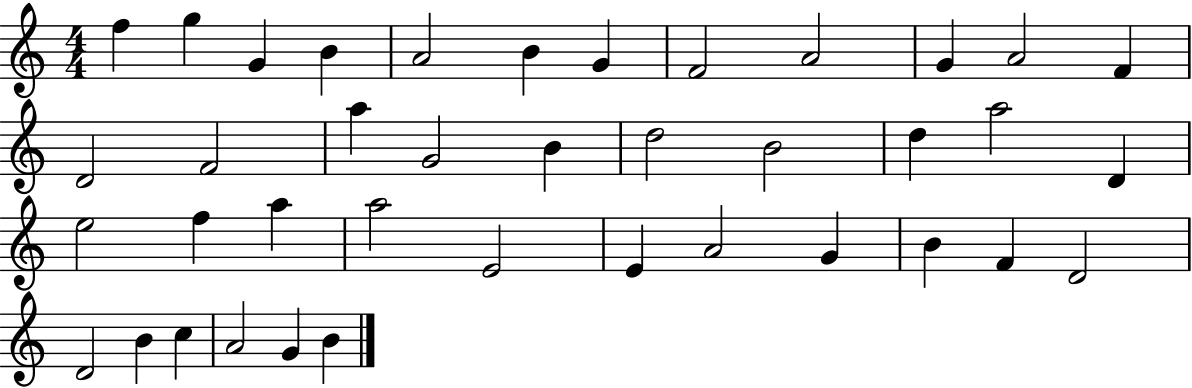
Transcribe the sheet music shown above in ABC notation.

X:1
T:
M:4/4
L:1/8
K:C
f2 g2 G2 B2 | A4 B2 G2 | F4 A4 | G2 A4 F2 |
D4 F4 | a2 G4 B2 | d4 B4 | d2 a4 D2 |
e4 f2 a2 | a4 E4 | E2 A4 G2 | B2 F2 D4 |
D4 B2 c2 | A4 G2 B2 |]